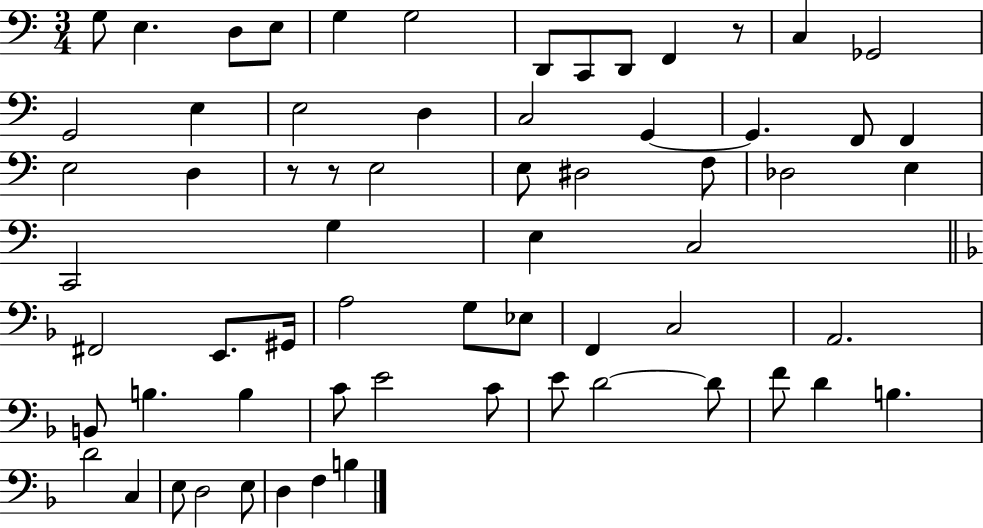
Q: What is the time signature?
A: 3/4